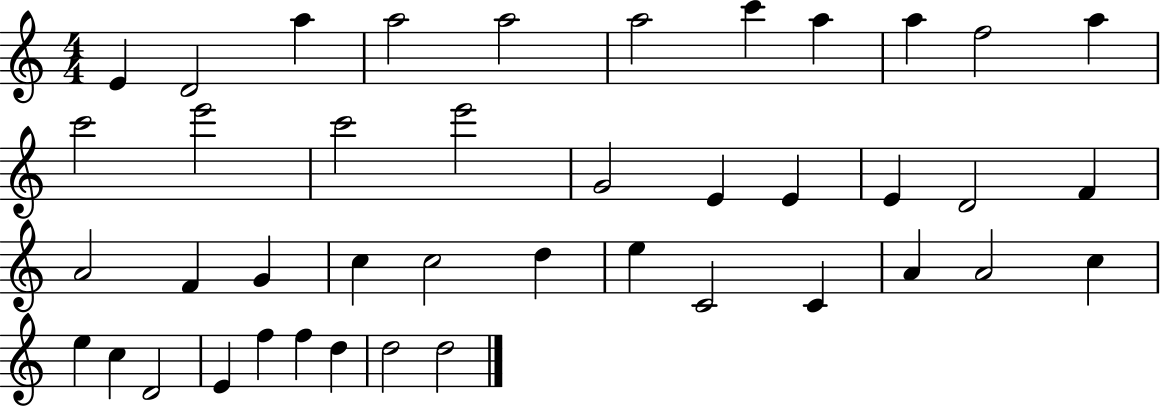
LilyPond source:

{
  \clef treble
  \numericTimeSignature
  \time 4/4
  \key c \major
  e'4 d'2 a''4 | a''2 a''2 | a''2 c'''4 a''4 | a''4 f''2 a''4 | \break c'''2 e'''2 | c'''2 e'''2 | g'2 e'4 e'4 | e'4 d'2 f'4 | \break a'2 f'4 g'4 | c''4 c''2 d''4 | e''4 c'2 c'4 | a'4 a'2 c''4 | \break e''4 c''4 d'2 | e'4 f''4 f''4 d''4 | d''2 d''2 | \bar "|."
}